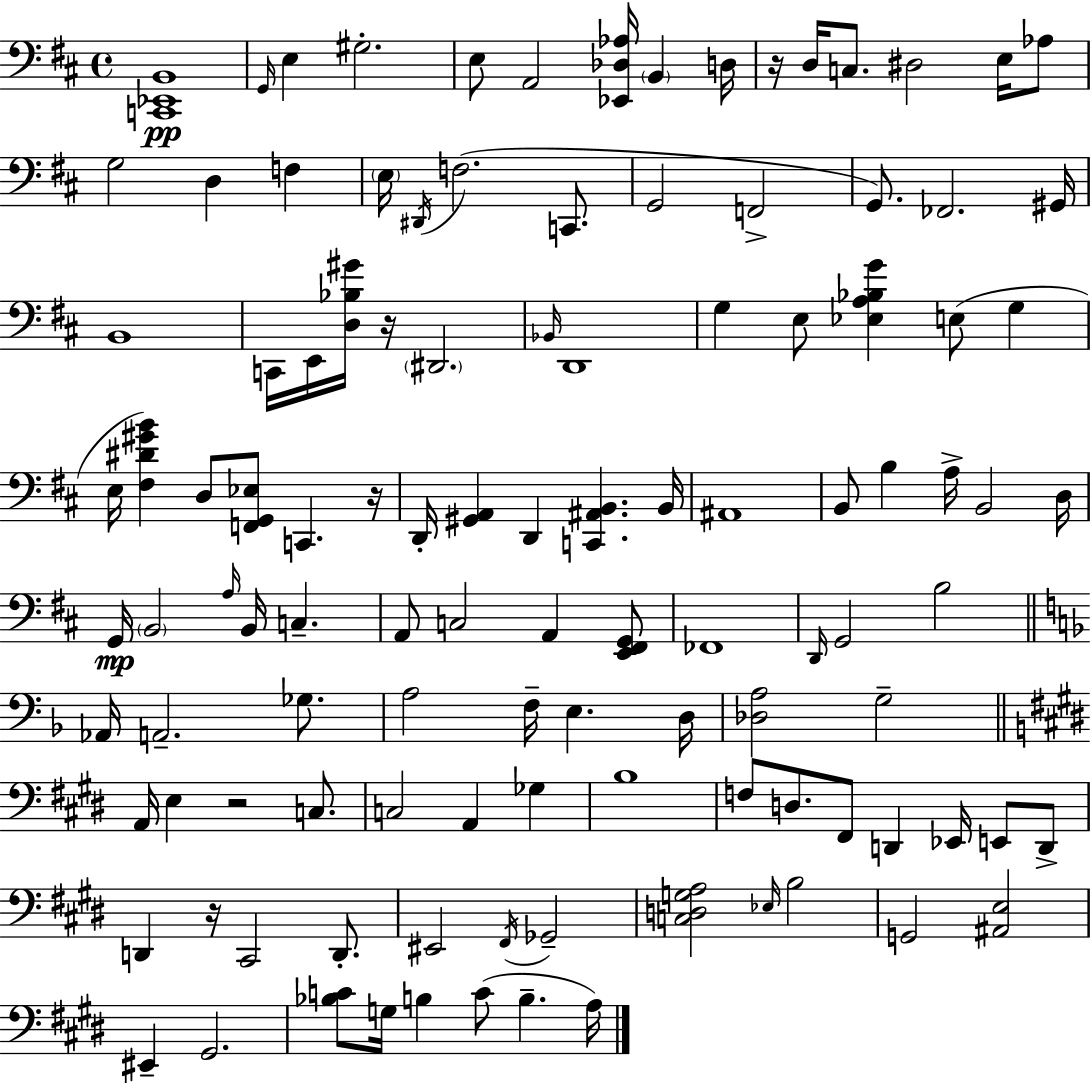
{
  \clef bass
  \time 4/4
  \defaultTimeSignature
  \key d \major
  <c, ees, b,>1\pp | \grace { g,16 } e4 gis2.-. | e8 a,2 <ees, des aes>16 \parenthesize b,4 d16 | r16 d16 c8. dis2 e16 aes8 | \break g2 d4 f4 | \parenthesize e16 \acciaccatura { dis,16 } f2.( c,8. | g,2 f,2-> | g,8.) fes,2. gis,16 | \break b,1 | c,16 e,16 <d bes gis'>16 r16 \parenthesize dis,2. | \grace { bes,16 } d,1 | g4 e8 <ees a bes g'>4 e8( g4 | \break e16 <fis dis' gis' b'>4) d8 <f, g, ees>8 c,4. r16 | d,16-. <gis, a,>4 d,4 <c, ais, b,>4. b,16 | ais,1 | b,8 b4 a16-> b,2 d16 | \break g,16\mp \parenthesize b,2 \grace { a16 } b,16 c4.-- | a,8 c2 a,4 <e, fis, g,>8 | fes,1 | \grace { d,16 } g,2 b2 | \break \bar "||" \break \key f \major aes,16 a,2.-- ges8. | a2 f16-- e4. d16 | <des a>2 g2-- | \bar "||" \break \key e \major a,16 e4 r2 c8. | c2 a,4 ges4 | b1 | f8 d8. fis,8 d,4 ees,16 e,8 d,8-> | \break d,4 r16 cis,2 d,8.-. | eis,2 \acciaccatura { fis,16 } ges,2-- | <c d g a>2 \grace { ees16 } b2 | g,2 <ais, e>2 | \break eis,4-- gis,2. | <bes c'>8 g16 b4 c'8( b4.-- a16) | \bar "|."
}